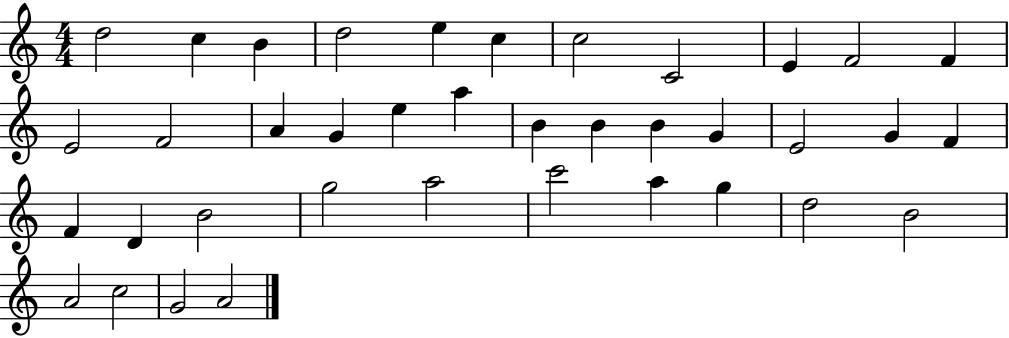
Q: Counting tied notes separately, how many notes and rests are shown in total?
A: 38